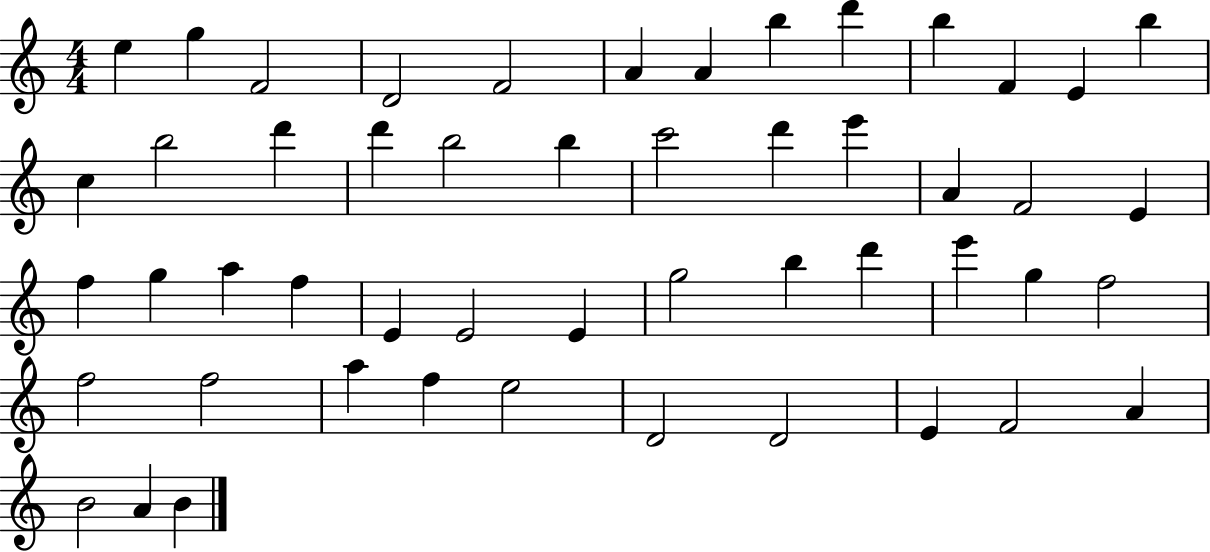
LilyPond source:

{
  \clef treble
  \numericTimeSignature
  \time 4/4
  \key c \major
  e''4 g''4 f'2 | d'2 f'2 | a'4 a'4 b''4 d'''4 | b''4 f'4 e'4 b''4 | \break c''4 b''2 d'''4 | d'''4 b''2 b''4 | c'''2 d'''4 e'''4 | a'4 f'2 e'4 | \break f''4 g''4 a''4 f''4 | e'4 e'2 e'4 | g''2 b''4 d'''4 | e'''4 g''4 f''2 | \break f''2 f''2 | a''4 f''4 e''2 | d'2 d'2 | e'4 f'2 a'4 | \break b'2 a'4 b'4 | \bar "|."
}